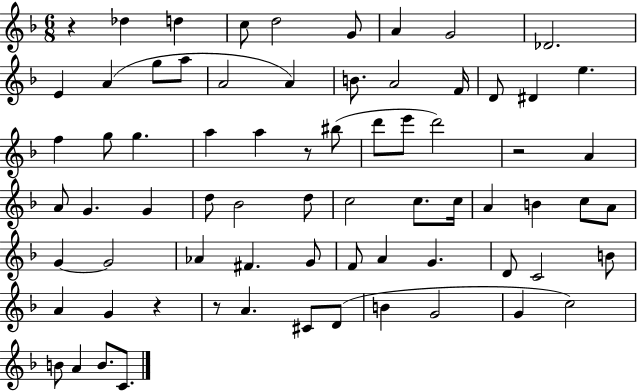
{
  \clef treble
  \numericTimeSignature
  \time 6/8
  \key f \major
  r4 des''4 d''4 | c''8 d''2 g'8 | a'4 g'2 | des'2. | \break e'4 a'4( g''8 a''8 | a'2 a'4) | b'8. a'2 f'16 | d'8 dis'4 e''4. | \break f''4 g''8 g''4. | a''4 a''4 r8 bis''8( | d'''8 e'''8 d'''2) | r2 a'4 | \break a'8 g'4. g'4 | d''8 bes'2 d''8 | c''2 c''8. c''16 | a'4 b'4 c''8 a'8 | \break g'4~ g'2 | aes'4 fis'4. g'8 | f'8 a'4 g'4. | d'8 c'2 b'8 | \break a'4 g'4 r4 | r8 a'4. cis'8 d'8( | b'4 g'2 | g'4 c''2) | \break b'8 a'4 b'8. c'8. | \bar "|."
}